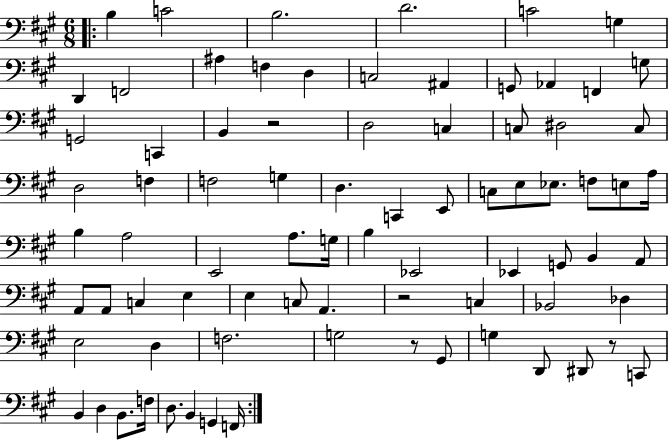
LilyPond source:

{
  \clef bass
  \numericTimeSignature
  \time 6/8
  \key a \major
  \repeat volta 2 { \bar ".|:" b4 c'2 | b2. | d'2. | c'2 g4 | \break d,4 f,2 | ais4 f4 d4 | c2 ais,4 | g,8 aes,4 f,4 g8 | \break g,2 c,4 | b,4 r2 | d2 c4 | c8 dis2 c8 | \break d2 f4 | f2 g4 | d4. c,4 e,8 | c8 e8 ees8. f8 e8 a16 | \break b4 a2 | e,2 a8. g16 | b4 ees,2 | ees,4 g,8 b,4 a,8 | \break a,8 a,8 c4 e4 | e4 c8 a,4. | r2 c4 | bes,2 des4 | \break e2 d4 | f2. | g2 r8 gis,8 | g4 d,8 dis,8 r8 c,8 | \break b,4 d4 b,8. f16 | d8. b,4 g,4 f,16 | }
}